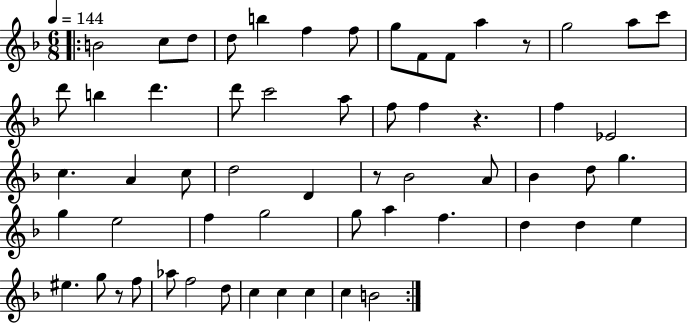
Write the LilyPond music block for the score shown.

{
  \clef treble
  \numericTimeSignature
  \time 6/8
  \key f \major
  \tempo 4 = 144
  \repeat volta 2 { \bar ".|:" b'2 c''8 d''8 | d''8 b''4 f''4 f''8 | g''8 f'8 f'8 a''4 r8 | g''2 a''8 c'''8 | \break d'''8 b''4 d'''4. | d'''8 c'''2 a''8 | f''8 f''4 r4. | f''4 ees'2 | \break c''4. a'4 c''8 | d''2 d'4 | r8 bes'2 a'8 | bes'4 d''8 g''4. | \break g''4 e''2 | f''4 g''2 | g''8 a''4 f''4. | d''4 d''4 e''4 | \break eis''4. g''8 r8 f''8 | aes''8 f''2 d''8 | c''4 c''4 c''4 | c''4 b'2 | \break }
}